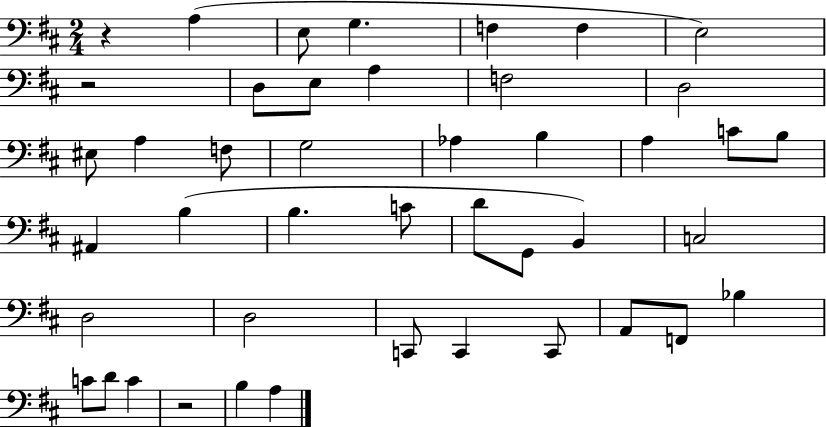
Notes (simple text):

R/q A3/q E3/e G3/q. F3/q F3/q E3/h R/h D3/e E3/e A3/q F3/h D3/h E#3/e A3/q F3/e G3/h Ab3/q B3/q A3/q C4/e B3/e A#2/q B3/q B3/q. C4/e D4/e G2/e B2/q C3/h D3/h D3/h C2/e C2/q C2/e A2/e F2/e Bb3/q C4/e D4/e C4/q R/h B3/q A3/q